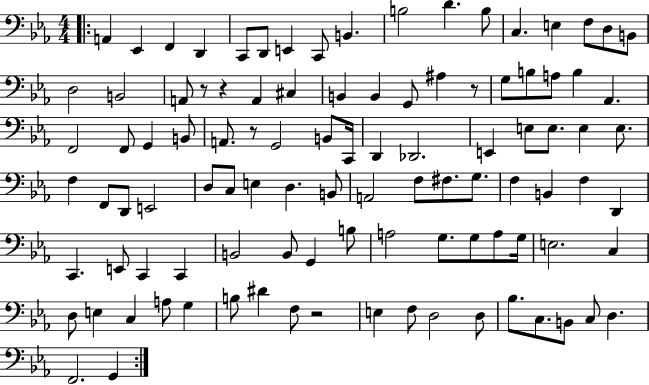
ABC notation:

X:1
T:
M:4/4
L:1/8
K:Eb clef=bass
|: =A,,2 E,,2 F,,2 D,,2 | C,, D,, =E,,2 C,, =B,,3 | =B,4 D3 =B, | C,3 =E,2 F, D, =B,, |
D,4 =B,,4 | =A,, z z2 =A,,2 ^C,2 | =B,,2 =B,,2 G,, ^A,2 z | G, =B, =A, =B,2 _A,,3 |
F,,4 F,, G,,2 =B,, | =A,,3/2 z G,,4 =B,, C,,/2 | D,,2 _D,,6 | =E,,2 =E, =E,3/2 =E,2 =E,3/2 |
F,2 F,, D,, =E,,4 | D, C, =E,2 D,3 =B,, | =A,,4 F, ^F,3/2 G,3/2 | F,2 =B,,2 F,2 D,,2 |
C,,3 =E,, C,,2 C,,2 | =B,,4 =B,, G,,2 =B, | =A,4 G,3/2 G, =A, G,/2 | =E,6 C,2 |
D, =E,2 C,2 =A, G,2 | =B, ^D2 F, z4 | =E,2 F, D,4 D, | B,3/2 C,3/2 =B,, C, D,3 |
F,,6 G,,2 :|